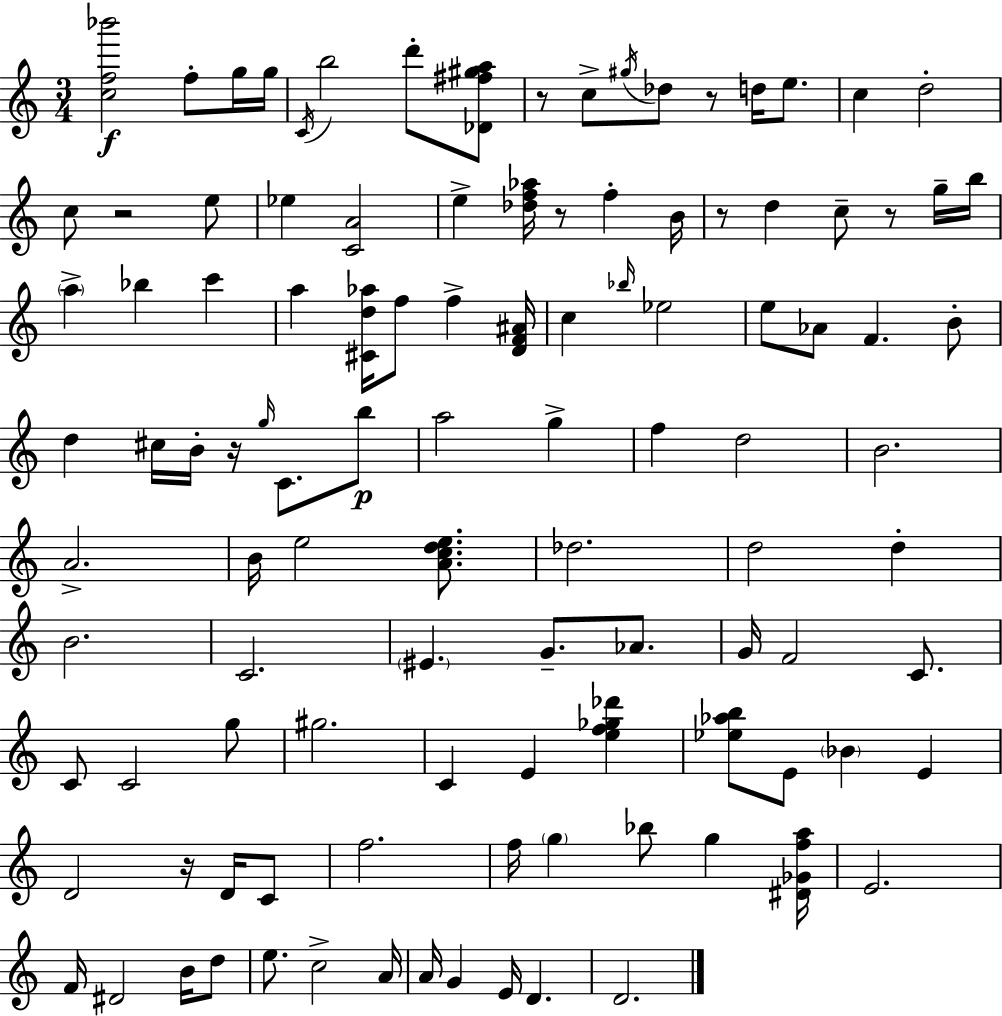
X:1
T:
M:3/4
L:1/8
K:Am
!f![cf_b']4 .f g/2 g/2 | {/C/2} b4 .d' [_D^f^ga] | z !accent!c {/^g/2} _d z =d/2 e3/2 | c2 .d4 |
c z4 e | _e2 [CA]4 | !accent!e2 [_df_a]/2 z .f2 B/2 | z d2 !tenuto!c z !tenuto!g/2 b/2 |
!accent!a2 _b2 c'2 | a2 [^Cd_a]/2 f !accent!f2 [DF^A]/2 | c2 {_b/2} _e4 | e _A F3 .B |
d2 ^c/2 .B/2 z/2 {g/2} =C3/2 !p!b | a4 !accent!g2 | f2 d4 | B6 |
!accent!A6 | B/2 e4 [Acde]3/2 | _d6 | d4 .d2 |
B6 | C6 | ^E3 !tenuto!G3/2 _A3/2 | G/2 F4 C3/2 |
C C4 g | ^g6 | C2 E2 [ef_g_d']2 | [_e_ab] =E _B2 =E2 |
D4 z/2 D/2 C | f6 | f/2 g2 _b g2 [^D_Gfa]/2 | E6 |
F/2 ^D4 B/2 =d | e3/2 !accent!c4 A/2 | A/2 G2 E/2 D3 | D6 |]